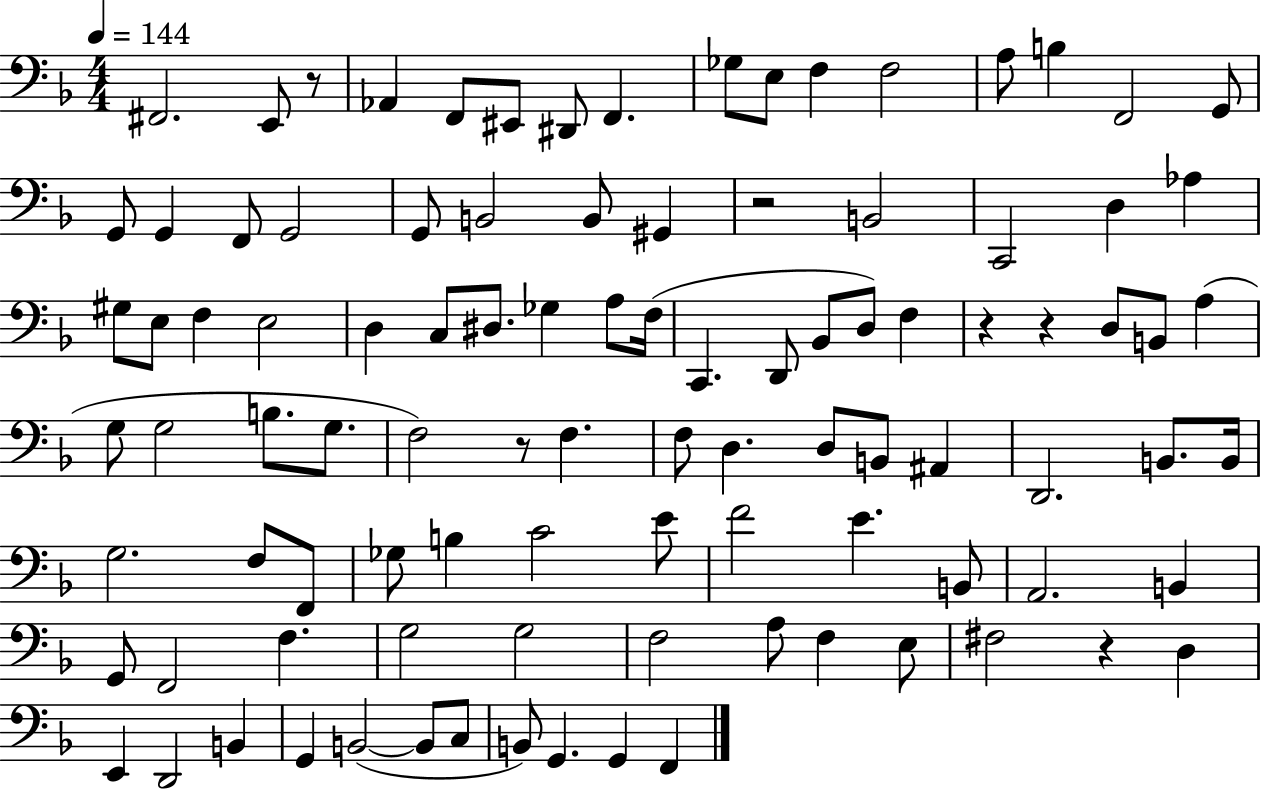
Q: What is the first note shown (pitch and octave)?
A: F#2